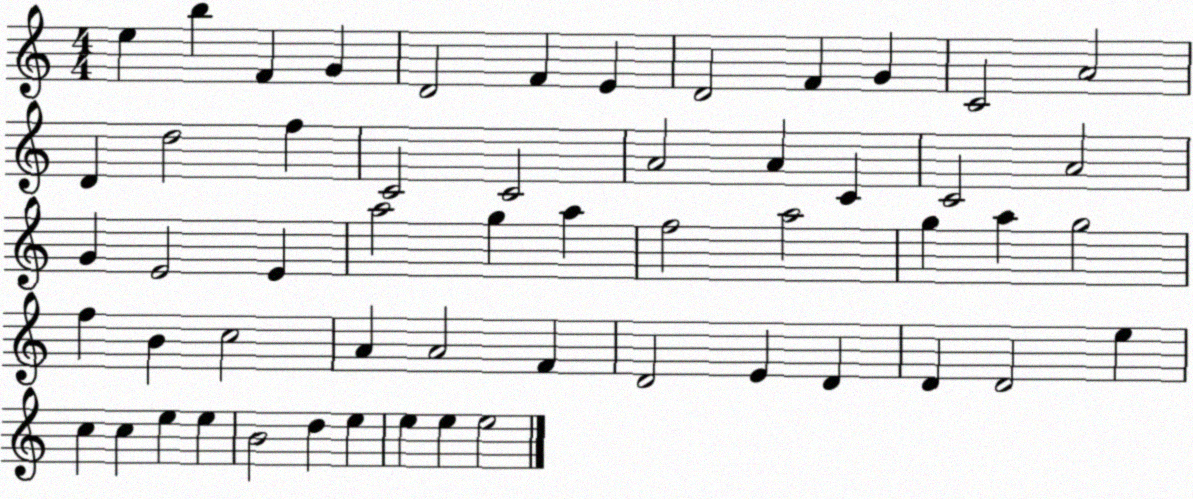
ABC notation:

X:1
T:
M:4/4
L:1/8
K:C
e2 b2 F2 G2 | D4 F2 E2 | D4 F2 G2 | C4 A4 |
D2 d4 f2 | C4 C4 | A4 A2 C2 | C4 A4 |
G2 E4 E2 | a4 g2 a2 | f4 a4 | g2 a2 g4 |
f2 B2 c4 | A2 A4 F2 | D4 E2 D2 | D2 D4 e2 |
c2 c2 e2 e2 | B4 d2 e2 | e2 e2 e4 |]